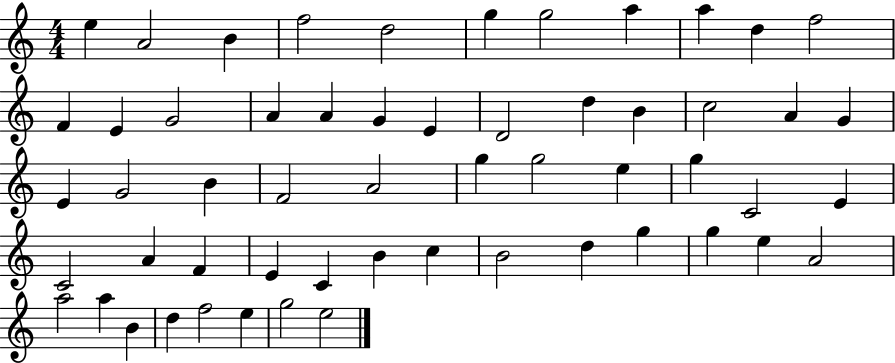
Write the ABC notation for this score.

X:1
T:
M:4/4
L:1/8
K:C
e2 A4 B2 | f4 d4 | g2 g4 a2 | a2 d2 f4 |
F2 E2 G4 | A2 A2 G2 E2 | D4 d2 B2 | c4 A2 G2 |
E2 G4 B2 | F4 A4 | g2 g4 e2 | g2 C4 E2 |
C4 A2 F2 | E2 C2 B2 c2 | B4 d2 g2 | g2 e2 A4 |
a4 a2 B2 | d2 f4 e2 | g4 e4 |]